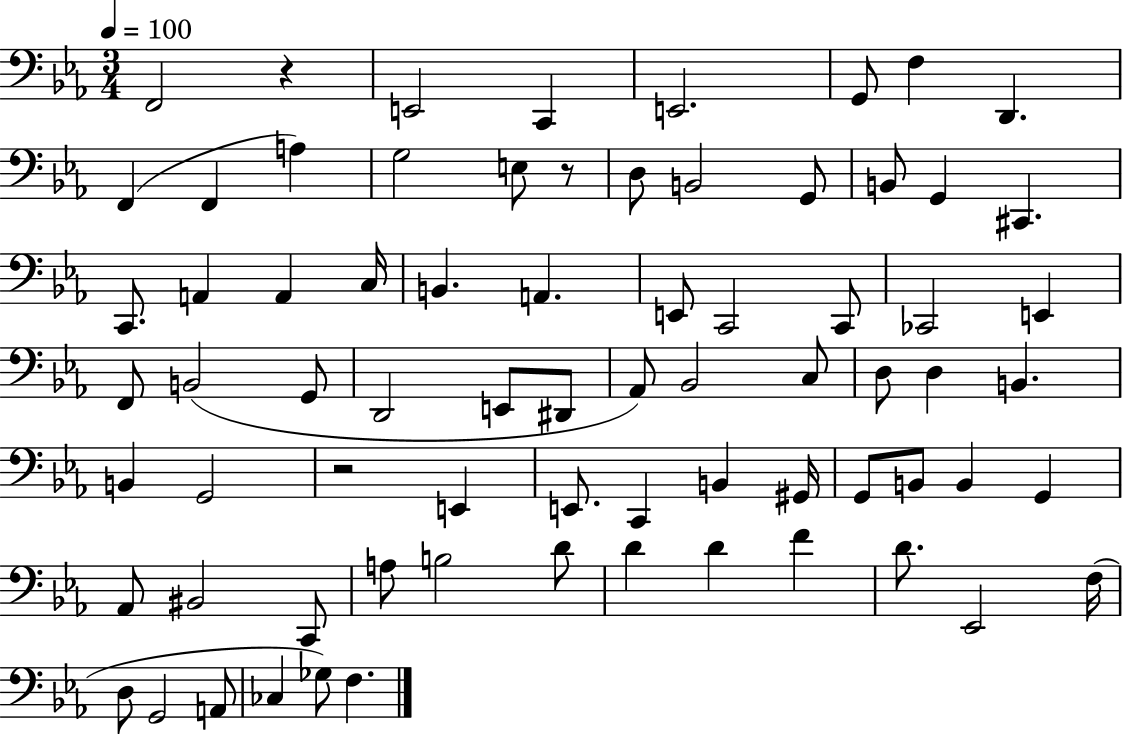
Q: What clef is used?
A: bass